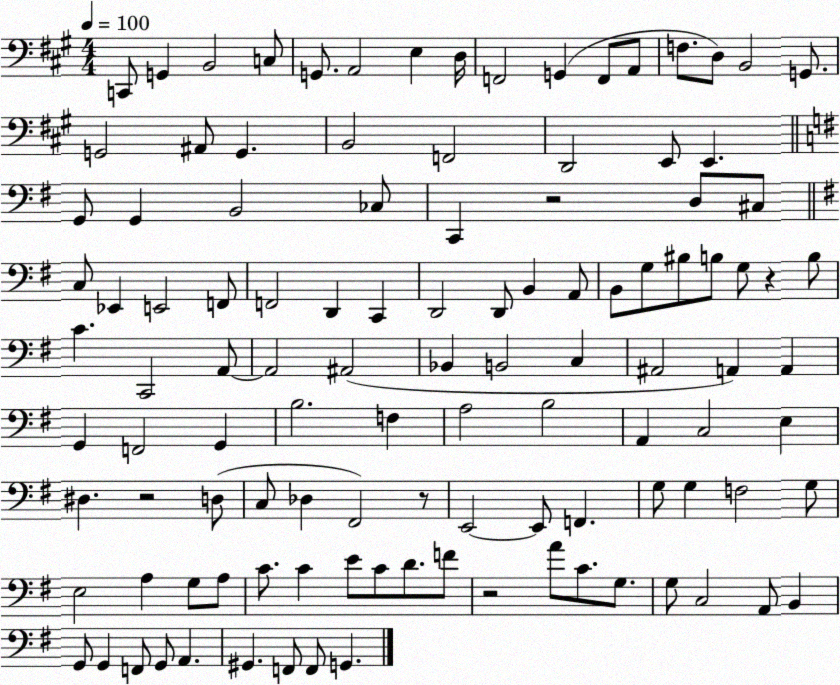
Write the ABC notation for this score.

X:1
T:
M:4/4
L:1/8
Q:1/4=100
K:A clef=bass
=C,, =G,,2 B,,4 =C, | =G,,3/2 A,,4 E,2 D,/2 | =F,,4 (=G,,2 =F,, A,, | =F,3/2 D,) B,,4 =G,,3/2 |
=G,,4 ^A,, =G,,3 | B,,4 =F,,4 | D,,4 E,, E,,3 ||
K:Em clef=bass
G,, G,,2 B,,4 _C, | C,,2 z4 D, ^C, ||
K:G clef=bass
C, _E,,2 =E,,4 =F,, | =F,,4 D,,2 C,,2 | D,,4 D,, B,,2 A,, | B,, G, ^B, =B, G, z2 =B, |
C3 C,,4 A,,- | A,,4 (^A,,4 | _B,,2 =B,,4 C,2 | ^A,,4 =A,,2) =A,,2 |
G,,2 =F,,4 G,,2 | B,6 =F,2 | A,4 B,4 | A,,2 C,4 E,2 |
^D,3 z4 (=D, | C, _D,2 F,,4) z | E,,4- E,, =F,,3 | G, G,2 =F,4 G, |
E,4 A,2 G, A, | C3/2 C2 E C D3/2 =F | z4 A C3/2 G,3/2 | G, C,4 A,, B,,2 |
G,, G,,2 =F,, G,, A,,3 | ^G,,3 =F,, =F,, =G,,3 |]